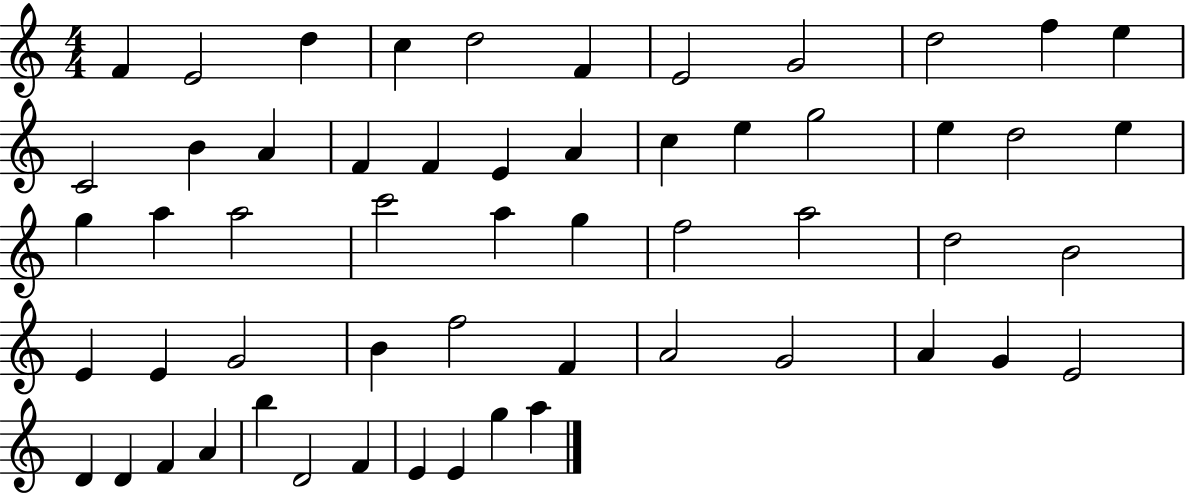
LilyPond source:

{
  \clef treble
  \numericTimeSignature
  \time 4/4
  \key c \major
  f'4 e'2 d''4 | c''4 d''2 f'4 | e'2 g'2 | d''2 f''4 e''4 | \break c'2 b'4 a'4 | f'4 f'4 e'4 a'4 | c''4 e''4 g''2 | e''4 d''2 e''4 | \break g''4 a''4 a''2 | c'''2 a''4 g''4 | f''2 a''2 | d''2 b'2 | \break e'4 e'4 g'2 | b'4 f''2 f'4 | a'2 g'2 | a'4 g'4 e'2 | \break d'4 d'4 f'4 a'4 | b''4 d'2 f'4 | e'4 e'4 g''4 a''4 | \bar "|."
}